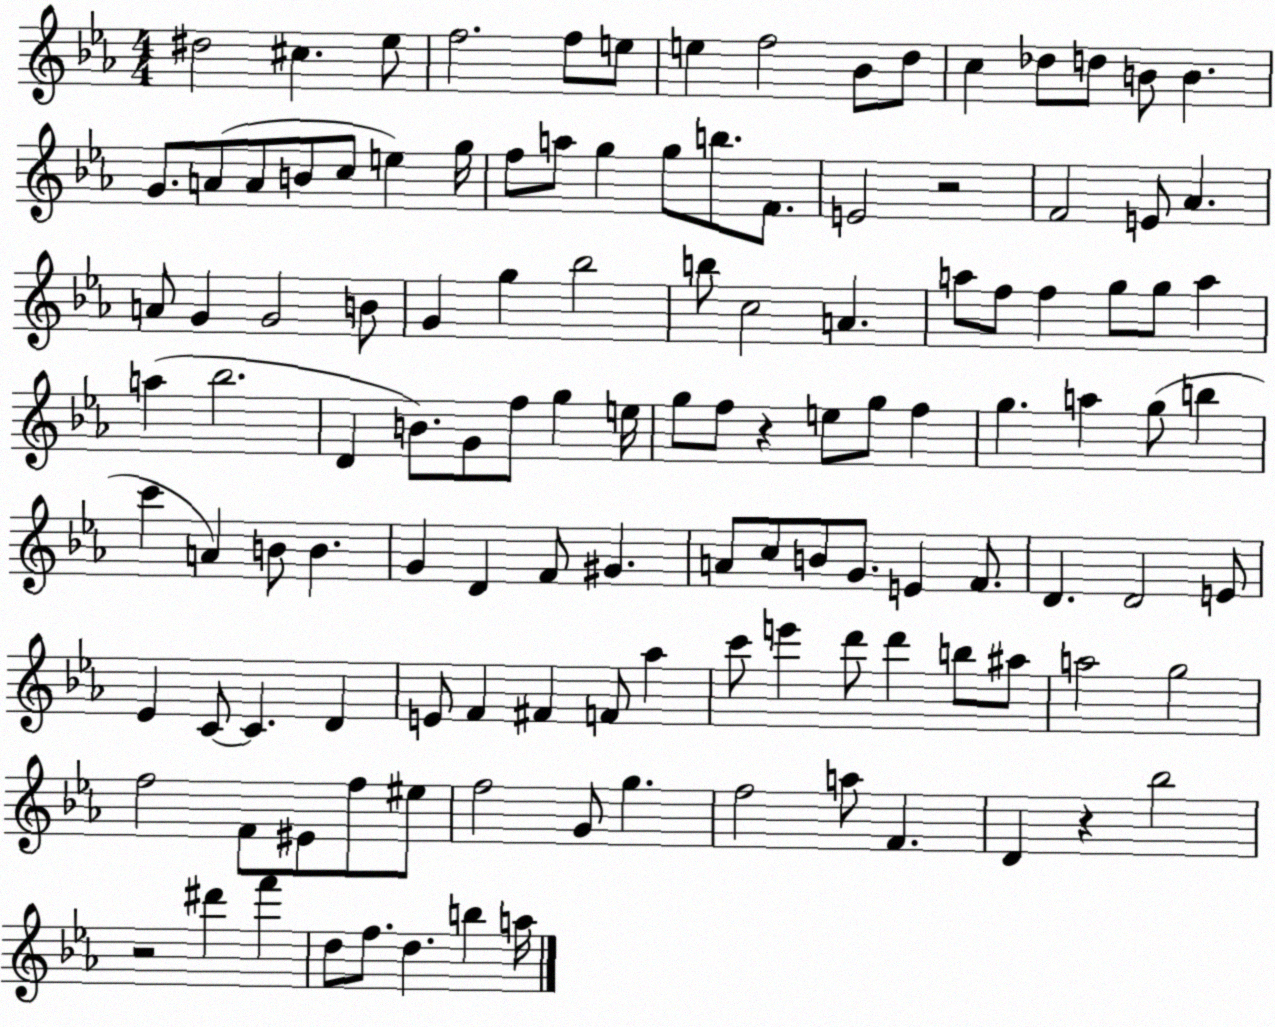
X:1
T:
M:4/4
L:1/8
K:Eb
^d4 ^c3 e | f6 f =e | =e2 f4 B d | c2 _d =d =B =B3 |
G3/2 (=A =A =B c =e2) g/2 | f =a g2 g =b3/2 F3/2 | =E4 z4 | F4 =E A3 |
=A G2 G4 =B | G2 g2 b4 | =b c4 =A3 | =a f f2 g g =a2 |
(=a2 b6 | D2 =B3/2) G f g2 =e/2 | g f z2 =e g f2 | g3 =a2 (g =b2 |
c'2 =A2) =B =B3 | G2 D2 F ^G3 | =A c =B G3/2 =E2 F3/2 | D3 D4 =E |
E2 C- C3 D2 | =E F2 ^F2 =F a2 | c' =e'2 d' d'2 =b ^a | =a4 g4 |
f4 F ^E f ^e | f4 G g3 | f4 =a F3 | D2 z2 b4 |
z4 ^d'2 f'2 | d f3/2 d3 =b2 =a/2 |]